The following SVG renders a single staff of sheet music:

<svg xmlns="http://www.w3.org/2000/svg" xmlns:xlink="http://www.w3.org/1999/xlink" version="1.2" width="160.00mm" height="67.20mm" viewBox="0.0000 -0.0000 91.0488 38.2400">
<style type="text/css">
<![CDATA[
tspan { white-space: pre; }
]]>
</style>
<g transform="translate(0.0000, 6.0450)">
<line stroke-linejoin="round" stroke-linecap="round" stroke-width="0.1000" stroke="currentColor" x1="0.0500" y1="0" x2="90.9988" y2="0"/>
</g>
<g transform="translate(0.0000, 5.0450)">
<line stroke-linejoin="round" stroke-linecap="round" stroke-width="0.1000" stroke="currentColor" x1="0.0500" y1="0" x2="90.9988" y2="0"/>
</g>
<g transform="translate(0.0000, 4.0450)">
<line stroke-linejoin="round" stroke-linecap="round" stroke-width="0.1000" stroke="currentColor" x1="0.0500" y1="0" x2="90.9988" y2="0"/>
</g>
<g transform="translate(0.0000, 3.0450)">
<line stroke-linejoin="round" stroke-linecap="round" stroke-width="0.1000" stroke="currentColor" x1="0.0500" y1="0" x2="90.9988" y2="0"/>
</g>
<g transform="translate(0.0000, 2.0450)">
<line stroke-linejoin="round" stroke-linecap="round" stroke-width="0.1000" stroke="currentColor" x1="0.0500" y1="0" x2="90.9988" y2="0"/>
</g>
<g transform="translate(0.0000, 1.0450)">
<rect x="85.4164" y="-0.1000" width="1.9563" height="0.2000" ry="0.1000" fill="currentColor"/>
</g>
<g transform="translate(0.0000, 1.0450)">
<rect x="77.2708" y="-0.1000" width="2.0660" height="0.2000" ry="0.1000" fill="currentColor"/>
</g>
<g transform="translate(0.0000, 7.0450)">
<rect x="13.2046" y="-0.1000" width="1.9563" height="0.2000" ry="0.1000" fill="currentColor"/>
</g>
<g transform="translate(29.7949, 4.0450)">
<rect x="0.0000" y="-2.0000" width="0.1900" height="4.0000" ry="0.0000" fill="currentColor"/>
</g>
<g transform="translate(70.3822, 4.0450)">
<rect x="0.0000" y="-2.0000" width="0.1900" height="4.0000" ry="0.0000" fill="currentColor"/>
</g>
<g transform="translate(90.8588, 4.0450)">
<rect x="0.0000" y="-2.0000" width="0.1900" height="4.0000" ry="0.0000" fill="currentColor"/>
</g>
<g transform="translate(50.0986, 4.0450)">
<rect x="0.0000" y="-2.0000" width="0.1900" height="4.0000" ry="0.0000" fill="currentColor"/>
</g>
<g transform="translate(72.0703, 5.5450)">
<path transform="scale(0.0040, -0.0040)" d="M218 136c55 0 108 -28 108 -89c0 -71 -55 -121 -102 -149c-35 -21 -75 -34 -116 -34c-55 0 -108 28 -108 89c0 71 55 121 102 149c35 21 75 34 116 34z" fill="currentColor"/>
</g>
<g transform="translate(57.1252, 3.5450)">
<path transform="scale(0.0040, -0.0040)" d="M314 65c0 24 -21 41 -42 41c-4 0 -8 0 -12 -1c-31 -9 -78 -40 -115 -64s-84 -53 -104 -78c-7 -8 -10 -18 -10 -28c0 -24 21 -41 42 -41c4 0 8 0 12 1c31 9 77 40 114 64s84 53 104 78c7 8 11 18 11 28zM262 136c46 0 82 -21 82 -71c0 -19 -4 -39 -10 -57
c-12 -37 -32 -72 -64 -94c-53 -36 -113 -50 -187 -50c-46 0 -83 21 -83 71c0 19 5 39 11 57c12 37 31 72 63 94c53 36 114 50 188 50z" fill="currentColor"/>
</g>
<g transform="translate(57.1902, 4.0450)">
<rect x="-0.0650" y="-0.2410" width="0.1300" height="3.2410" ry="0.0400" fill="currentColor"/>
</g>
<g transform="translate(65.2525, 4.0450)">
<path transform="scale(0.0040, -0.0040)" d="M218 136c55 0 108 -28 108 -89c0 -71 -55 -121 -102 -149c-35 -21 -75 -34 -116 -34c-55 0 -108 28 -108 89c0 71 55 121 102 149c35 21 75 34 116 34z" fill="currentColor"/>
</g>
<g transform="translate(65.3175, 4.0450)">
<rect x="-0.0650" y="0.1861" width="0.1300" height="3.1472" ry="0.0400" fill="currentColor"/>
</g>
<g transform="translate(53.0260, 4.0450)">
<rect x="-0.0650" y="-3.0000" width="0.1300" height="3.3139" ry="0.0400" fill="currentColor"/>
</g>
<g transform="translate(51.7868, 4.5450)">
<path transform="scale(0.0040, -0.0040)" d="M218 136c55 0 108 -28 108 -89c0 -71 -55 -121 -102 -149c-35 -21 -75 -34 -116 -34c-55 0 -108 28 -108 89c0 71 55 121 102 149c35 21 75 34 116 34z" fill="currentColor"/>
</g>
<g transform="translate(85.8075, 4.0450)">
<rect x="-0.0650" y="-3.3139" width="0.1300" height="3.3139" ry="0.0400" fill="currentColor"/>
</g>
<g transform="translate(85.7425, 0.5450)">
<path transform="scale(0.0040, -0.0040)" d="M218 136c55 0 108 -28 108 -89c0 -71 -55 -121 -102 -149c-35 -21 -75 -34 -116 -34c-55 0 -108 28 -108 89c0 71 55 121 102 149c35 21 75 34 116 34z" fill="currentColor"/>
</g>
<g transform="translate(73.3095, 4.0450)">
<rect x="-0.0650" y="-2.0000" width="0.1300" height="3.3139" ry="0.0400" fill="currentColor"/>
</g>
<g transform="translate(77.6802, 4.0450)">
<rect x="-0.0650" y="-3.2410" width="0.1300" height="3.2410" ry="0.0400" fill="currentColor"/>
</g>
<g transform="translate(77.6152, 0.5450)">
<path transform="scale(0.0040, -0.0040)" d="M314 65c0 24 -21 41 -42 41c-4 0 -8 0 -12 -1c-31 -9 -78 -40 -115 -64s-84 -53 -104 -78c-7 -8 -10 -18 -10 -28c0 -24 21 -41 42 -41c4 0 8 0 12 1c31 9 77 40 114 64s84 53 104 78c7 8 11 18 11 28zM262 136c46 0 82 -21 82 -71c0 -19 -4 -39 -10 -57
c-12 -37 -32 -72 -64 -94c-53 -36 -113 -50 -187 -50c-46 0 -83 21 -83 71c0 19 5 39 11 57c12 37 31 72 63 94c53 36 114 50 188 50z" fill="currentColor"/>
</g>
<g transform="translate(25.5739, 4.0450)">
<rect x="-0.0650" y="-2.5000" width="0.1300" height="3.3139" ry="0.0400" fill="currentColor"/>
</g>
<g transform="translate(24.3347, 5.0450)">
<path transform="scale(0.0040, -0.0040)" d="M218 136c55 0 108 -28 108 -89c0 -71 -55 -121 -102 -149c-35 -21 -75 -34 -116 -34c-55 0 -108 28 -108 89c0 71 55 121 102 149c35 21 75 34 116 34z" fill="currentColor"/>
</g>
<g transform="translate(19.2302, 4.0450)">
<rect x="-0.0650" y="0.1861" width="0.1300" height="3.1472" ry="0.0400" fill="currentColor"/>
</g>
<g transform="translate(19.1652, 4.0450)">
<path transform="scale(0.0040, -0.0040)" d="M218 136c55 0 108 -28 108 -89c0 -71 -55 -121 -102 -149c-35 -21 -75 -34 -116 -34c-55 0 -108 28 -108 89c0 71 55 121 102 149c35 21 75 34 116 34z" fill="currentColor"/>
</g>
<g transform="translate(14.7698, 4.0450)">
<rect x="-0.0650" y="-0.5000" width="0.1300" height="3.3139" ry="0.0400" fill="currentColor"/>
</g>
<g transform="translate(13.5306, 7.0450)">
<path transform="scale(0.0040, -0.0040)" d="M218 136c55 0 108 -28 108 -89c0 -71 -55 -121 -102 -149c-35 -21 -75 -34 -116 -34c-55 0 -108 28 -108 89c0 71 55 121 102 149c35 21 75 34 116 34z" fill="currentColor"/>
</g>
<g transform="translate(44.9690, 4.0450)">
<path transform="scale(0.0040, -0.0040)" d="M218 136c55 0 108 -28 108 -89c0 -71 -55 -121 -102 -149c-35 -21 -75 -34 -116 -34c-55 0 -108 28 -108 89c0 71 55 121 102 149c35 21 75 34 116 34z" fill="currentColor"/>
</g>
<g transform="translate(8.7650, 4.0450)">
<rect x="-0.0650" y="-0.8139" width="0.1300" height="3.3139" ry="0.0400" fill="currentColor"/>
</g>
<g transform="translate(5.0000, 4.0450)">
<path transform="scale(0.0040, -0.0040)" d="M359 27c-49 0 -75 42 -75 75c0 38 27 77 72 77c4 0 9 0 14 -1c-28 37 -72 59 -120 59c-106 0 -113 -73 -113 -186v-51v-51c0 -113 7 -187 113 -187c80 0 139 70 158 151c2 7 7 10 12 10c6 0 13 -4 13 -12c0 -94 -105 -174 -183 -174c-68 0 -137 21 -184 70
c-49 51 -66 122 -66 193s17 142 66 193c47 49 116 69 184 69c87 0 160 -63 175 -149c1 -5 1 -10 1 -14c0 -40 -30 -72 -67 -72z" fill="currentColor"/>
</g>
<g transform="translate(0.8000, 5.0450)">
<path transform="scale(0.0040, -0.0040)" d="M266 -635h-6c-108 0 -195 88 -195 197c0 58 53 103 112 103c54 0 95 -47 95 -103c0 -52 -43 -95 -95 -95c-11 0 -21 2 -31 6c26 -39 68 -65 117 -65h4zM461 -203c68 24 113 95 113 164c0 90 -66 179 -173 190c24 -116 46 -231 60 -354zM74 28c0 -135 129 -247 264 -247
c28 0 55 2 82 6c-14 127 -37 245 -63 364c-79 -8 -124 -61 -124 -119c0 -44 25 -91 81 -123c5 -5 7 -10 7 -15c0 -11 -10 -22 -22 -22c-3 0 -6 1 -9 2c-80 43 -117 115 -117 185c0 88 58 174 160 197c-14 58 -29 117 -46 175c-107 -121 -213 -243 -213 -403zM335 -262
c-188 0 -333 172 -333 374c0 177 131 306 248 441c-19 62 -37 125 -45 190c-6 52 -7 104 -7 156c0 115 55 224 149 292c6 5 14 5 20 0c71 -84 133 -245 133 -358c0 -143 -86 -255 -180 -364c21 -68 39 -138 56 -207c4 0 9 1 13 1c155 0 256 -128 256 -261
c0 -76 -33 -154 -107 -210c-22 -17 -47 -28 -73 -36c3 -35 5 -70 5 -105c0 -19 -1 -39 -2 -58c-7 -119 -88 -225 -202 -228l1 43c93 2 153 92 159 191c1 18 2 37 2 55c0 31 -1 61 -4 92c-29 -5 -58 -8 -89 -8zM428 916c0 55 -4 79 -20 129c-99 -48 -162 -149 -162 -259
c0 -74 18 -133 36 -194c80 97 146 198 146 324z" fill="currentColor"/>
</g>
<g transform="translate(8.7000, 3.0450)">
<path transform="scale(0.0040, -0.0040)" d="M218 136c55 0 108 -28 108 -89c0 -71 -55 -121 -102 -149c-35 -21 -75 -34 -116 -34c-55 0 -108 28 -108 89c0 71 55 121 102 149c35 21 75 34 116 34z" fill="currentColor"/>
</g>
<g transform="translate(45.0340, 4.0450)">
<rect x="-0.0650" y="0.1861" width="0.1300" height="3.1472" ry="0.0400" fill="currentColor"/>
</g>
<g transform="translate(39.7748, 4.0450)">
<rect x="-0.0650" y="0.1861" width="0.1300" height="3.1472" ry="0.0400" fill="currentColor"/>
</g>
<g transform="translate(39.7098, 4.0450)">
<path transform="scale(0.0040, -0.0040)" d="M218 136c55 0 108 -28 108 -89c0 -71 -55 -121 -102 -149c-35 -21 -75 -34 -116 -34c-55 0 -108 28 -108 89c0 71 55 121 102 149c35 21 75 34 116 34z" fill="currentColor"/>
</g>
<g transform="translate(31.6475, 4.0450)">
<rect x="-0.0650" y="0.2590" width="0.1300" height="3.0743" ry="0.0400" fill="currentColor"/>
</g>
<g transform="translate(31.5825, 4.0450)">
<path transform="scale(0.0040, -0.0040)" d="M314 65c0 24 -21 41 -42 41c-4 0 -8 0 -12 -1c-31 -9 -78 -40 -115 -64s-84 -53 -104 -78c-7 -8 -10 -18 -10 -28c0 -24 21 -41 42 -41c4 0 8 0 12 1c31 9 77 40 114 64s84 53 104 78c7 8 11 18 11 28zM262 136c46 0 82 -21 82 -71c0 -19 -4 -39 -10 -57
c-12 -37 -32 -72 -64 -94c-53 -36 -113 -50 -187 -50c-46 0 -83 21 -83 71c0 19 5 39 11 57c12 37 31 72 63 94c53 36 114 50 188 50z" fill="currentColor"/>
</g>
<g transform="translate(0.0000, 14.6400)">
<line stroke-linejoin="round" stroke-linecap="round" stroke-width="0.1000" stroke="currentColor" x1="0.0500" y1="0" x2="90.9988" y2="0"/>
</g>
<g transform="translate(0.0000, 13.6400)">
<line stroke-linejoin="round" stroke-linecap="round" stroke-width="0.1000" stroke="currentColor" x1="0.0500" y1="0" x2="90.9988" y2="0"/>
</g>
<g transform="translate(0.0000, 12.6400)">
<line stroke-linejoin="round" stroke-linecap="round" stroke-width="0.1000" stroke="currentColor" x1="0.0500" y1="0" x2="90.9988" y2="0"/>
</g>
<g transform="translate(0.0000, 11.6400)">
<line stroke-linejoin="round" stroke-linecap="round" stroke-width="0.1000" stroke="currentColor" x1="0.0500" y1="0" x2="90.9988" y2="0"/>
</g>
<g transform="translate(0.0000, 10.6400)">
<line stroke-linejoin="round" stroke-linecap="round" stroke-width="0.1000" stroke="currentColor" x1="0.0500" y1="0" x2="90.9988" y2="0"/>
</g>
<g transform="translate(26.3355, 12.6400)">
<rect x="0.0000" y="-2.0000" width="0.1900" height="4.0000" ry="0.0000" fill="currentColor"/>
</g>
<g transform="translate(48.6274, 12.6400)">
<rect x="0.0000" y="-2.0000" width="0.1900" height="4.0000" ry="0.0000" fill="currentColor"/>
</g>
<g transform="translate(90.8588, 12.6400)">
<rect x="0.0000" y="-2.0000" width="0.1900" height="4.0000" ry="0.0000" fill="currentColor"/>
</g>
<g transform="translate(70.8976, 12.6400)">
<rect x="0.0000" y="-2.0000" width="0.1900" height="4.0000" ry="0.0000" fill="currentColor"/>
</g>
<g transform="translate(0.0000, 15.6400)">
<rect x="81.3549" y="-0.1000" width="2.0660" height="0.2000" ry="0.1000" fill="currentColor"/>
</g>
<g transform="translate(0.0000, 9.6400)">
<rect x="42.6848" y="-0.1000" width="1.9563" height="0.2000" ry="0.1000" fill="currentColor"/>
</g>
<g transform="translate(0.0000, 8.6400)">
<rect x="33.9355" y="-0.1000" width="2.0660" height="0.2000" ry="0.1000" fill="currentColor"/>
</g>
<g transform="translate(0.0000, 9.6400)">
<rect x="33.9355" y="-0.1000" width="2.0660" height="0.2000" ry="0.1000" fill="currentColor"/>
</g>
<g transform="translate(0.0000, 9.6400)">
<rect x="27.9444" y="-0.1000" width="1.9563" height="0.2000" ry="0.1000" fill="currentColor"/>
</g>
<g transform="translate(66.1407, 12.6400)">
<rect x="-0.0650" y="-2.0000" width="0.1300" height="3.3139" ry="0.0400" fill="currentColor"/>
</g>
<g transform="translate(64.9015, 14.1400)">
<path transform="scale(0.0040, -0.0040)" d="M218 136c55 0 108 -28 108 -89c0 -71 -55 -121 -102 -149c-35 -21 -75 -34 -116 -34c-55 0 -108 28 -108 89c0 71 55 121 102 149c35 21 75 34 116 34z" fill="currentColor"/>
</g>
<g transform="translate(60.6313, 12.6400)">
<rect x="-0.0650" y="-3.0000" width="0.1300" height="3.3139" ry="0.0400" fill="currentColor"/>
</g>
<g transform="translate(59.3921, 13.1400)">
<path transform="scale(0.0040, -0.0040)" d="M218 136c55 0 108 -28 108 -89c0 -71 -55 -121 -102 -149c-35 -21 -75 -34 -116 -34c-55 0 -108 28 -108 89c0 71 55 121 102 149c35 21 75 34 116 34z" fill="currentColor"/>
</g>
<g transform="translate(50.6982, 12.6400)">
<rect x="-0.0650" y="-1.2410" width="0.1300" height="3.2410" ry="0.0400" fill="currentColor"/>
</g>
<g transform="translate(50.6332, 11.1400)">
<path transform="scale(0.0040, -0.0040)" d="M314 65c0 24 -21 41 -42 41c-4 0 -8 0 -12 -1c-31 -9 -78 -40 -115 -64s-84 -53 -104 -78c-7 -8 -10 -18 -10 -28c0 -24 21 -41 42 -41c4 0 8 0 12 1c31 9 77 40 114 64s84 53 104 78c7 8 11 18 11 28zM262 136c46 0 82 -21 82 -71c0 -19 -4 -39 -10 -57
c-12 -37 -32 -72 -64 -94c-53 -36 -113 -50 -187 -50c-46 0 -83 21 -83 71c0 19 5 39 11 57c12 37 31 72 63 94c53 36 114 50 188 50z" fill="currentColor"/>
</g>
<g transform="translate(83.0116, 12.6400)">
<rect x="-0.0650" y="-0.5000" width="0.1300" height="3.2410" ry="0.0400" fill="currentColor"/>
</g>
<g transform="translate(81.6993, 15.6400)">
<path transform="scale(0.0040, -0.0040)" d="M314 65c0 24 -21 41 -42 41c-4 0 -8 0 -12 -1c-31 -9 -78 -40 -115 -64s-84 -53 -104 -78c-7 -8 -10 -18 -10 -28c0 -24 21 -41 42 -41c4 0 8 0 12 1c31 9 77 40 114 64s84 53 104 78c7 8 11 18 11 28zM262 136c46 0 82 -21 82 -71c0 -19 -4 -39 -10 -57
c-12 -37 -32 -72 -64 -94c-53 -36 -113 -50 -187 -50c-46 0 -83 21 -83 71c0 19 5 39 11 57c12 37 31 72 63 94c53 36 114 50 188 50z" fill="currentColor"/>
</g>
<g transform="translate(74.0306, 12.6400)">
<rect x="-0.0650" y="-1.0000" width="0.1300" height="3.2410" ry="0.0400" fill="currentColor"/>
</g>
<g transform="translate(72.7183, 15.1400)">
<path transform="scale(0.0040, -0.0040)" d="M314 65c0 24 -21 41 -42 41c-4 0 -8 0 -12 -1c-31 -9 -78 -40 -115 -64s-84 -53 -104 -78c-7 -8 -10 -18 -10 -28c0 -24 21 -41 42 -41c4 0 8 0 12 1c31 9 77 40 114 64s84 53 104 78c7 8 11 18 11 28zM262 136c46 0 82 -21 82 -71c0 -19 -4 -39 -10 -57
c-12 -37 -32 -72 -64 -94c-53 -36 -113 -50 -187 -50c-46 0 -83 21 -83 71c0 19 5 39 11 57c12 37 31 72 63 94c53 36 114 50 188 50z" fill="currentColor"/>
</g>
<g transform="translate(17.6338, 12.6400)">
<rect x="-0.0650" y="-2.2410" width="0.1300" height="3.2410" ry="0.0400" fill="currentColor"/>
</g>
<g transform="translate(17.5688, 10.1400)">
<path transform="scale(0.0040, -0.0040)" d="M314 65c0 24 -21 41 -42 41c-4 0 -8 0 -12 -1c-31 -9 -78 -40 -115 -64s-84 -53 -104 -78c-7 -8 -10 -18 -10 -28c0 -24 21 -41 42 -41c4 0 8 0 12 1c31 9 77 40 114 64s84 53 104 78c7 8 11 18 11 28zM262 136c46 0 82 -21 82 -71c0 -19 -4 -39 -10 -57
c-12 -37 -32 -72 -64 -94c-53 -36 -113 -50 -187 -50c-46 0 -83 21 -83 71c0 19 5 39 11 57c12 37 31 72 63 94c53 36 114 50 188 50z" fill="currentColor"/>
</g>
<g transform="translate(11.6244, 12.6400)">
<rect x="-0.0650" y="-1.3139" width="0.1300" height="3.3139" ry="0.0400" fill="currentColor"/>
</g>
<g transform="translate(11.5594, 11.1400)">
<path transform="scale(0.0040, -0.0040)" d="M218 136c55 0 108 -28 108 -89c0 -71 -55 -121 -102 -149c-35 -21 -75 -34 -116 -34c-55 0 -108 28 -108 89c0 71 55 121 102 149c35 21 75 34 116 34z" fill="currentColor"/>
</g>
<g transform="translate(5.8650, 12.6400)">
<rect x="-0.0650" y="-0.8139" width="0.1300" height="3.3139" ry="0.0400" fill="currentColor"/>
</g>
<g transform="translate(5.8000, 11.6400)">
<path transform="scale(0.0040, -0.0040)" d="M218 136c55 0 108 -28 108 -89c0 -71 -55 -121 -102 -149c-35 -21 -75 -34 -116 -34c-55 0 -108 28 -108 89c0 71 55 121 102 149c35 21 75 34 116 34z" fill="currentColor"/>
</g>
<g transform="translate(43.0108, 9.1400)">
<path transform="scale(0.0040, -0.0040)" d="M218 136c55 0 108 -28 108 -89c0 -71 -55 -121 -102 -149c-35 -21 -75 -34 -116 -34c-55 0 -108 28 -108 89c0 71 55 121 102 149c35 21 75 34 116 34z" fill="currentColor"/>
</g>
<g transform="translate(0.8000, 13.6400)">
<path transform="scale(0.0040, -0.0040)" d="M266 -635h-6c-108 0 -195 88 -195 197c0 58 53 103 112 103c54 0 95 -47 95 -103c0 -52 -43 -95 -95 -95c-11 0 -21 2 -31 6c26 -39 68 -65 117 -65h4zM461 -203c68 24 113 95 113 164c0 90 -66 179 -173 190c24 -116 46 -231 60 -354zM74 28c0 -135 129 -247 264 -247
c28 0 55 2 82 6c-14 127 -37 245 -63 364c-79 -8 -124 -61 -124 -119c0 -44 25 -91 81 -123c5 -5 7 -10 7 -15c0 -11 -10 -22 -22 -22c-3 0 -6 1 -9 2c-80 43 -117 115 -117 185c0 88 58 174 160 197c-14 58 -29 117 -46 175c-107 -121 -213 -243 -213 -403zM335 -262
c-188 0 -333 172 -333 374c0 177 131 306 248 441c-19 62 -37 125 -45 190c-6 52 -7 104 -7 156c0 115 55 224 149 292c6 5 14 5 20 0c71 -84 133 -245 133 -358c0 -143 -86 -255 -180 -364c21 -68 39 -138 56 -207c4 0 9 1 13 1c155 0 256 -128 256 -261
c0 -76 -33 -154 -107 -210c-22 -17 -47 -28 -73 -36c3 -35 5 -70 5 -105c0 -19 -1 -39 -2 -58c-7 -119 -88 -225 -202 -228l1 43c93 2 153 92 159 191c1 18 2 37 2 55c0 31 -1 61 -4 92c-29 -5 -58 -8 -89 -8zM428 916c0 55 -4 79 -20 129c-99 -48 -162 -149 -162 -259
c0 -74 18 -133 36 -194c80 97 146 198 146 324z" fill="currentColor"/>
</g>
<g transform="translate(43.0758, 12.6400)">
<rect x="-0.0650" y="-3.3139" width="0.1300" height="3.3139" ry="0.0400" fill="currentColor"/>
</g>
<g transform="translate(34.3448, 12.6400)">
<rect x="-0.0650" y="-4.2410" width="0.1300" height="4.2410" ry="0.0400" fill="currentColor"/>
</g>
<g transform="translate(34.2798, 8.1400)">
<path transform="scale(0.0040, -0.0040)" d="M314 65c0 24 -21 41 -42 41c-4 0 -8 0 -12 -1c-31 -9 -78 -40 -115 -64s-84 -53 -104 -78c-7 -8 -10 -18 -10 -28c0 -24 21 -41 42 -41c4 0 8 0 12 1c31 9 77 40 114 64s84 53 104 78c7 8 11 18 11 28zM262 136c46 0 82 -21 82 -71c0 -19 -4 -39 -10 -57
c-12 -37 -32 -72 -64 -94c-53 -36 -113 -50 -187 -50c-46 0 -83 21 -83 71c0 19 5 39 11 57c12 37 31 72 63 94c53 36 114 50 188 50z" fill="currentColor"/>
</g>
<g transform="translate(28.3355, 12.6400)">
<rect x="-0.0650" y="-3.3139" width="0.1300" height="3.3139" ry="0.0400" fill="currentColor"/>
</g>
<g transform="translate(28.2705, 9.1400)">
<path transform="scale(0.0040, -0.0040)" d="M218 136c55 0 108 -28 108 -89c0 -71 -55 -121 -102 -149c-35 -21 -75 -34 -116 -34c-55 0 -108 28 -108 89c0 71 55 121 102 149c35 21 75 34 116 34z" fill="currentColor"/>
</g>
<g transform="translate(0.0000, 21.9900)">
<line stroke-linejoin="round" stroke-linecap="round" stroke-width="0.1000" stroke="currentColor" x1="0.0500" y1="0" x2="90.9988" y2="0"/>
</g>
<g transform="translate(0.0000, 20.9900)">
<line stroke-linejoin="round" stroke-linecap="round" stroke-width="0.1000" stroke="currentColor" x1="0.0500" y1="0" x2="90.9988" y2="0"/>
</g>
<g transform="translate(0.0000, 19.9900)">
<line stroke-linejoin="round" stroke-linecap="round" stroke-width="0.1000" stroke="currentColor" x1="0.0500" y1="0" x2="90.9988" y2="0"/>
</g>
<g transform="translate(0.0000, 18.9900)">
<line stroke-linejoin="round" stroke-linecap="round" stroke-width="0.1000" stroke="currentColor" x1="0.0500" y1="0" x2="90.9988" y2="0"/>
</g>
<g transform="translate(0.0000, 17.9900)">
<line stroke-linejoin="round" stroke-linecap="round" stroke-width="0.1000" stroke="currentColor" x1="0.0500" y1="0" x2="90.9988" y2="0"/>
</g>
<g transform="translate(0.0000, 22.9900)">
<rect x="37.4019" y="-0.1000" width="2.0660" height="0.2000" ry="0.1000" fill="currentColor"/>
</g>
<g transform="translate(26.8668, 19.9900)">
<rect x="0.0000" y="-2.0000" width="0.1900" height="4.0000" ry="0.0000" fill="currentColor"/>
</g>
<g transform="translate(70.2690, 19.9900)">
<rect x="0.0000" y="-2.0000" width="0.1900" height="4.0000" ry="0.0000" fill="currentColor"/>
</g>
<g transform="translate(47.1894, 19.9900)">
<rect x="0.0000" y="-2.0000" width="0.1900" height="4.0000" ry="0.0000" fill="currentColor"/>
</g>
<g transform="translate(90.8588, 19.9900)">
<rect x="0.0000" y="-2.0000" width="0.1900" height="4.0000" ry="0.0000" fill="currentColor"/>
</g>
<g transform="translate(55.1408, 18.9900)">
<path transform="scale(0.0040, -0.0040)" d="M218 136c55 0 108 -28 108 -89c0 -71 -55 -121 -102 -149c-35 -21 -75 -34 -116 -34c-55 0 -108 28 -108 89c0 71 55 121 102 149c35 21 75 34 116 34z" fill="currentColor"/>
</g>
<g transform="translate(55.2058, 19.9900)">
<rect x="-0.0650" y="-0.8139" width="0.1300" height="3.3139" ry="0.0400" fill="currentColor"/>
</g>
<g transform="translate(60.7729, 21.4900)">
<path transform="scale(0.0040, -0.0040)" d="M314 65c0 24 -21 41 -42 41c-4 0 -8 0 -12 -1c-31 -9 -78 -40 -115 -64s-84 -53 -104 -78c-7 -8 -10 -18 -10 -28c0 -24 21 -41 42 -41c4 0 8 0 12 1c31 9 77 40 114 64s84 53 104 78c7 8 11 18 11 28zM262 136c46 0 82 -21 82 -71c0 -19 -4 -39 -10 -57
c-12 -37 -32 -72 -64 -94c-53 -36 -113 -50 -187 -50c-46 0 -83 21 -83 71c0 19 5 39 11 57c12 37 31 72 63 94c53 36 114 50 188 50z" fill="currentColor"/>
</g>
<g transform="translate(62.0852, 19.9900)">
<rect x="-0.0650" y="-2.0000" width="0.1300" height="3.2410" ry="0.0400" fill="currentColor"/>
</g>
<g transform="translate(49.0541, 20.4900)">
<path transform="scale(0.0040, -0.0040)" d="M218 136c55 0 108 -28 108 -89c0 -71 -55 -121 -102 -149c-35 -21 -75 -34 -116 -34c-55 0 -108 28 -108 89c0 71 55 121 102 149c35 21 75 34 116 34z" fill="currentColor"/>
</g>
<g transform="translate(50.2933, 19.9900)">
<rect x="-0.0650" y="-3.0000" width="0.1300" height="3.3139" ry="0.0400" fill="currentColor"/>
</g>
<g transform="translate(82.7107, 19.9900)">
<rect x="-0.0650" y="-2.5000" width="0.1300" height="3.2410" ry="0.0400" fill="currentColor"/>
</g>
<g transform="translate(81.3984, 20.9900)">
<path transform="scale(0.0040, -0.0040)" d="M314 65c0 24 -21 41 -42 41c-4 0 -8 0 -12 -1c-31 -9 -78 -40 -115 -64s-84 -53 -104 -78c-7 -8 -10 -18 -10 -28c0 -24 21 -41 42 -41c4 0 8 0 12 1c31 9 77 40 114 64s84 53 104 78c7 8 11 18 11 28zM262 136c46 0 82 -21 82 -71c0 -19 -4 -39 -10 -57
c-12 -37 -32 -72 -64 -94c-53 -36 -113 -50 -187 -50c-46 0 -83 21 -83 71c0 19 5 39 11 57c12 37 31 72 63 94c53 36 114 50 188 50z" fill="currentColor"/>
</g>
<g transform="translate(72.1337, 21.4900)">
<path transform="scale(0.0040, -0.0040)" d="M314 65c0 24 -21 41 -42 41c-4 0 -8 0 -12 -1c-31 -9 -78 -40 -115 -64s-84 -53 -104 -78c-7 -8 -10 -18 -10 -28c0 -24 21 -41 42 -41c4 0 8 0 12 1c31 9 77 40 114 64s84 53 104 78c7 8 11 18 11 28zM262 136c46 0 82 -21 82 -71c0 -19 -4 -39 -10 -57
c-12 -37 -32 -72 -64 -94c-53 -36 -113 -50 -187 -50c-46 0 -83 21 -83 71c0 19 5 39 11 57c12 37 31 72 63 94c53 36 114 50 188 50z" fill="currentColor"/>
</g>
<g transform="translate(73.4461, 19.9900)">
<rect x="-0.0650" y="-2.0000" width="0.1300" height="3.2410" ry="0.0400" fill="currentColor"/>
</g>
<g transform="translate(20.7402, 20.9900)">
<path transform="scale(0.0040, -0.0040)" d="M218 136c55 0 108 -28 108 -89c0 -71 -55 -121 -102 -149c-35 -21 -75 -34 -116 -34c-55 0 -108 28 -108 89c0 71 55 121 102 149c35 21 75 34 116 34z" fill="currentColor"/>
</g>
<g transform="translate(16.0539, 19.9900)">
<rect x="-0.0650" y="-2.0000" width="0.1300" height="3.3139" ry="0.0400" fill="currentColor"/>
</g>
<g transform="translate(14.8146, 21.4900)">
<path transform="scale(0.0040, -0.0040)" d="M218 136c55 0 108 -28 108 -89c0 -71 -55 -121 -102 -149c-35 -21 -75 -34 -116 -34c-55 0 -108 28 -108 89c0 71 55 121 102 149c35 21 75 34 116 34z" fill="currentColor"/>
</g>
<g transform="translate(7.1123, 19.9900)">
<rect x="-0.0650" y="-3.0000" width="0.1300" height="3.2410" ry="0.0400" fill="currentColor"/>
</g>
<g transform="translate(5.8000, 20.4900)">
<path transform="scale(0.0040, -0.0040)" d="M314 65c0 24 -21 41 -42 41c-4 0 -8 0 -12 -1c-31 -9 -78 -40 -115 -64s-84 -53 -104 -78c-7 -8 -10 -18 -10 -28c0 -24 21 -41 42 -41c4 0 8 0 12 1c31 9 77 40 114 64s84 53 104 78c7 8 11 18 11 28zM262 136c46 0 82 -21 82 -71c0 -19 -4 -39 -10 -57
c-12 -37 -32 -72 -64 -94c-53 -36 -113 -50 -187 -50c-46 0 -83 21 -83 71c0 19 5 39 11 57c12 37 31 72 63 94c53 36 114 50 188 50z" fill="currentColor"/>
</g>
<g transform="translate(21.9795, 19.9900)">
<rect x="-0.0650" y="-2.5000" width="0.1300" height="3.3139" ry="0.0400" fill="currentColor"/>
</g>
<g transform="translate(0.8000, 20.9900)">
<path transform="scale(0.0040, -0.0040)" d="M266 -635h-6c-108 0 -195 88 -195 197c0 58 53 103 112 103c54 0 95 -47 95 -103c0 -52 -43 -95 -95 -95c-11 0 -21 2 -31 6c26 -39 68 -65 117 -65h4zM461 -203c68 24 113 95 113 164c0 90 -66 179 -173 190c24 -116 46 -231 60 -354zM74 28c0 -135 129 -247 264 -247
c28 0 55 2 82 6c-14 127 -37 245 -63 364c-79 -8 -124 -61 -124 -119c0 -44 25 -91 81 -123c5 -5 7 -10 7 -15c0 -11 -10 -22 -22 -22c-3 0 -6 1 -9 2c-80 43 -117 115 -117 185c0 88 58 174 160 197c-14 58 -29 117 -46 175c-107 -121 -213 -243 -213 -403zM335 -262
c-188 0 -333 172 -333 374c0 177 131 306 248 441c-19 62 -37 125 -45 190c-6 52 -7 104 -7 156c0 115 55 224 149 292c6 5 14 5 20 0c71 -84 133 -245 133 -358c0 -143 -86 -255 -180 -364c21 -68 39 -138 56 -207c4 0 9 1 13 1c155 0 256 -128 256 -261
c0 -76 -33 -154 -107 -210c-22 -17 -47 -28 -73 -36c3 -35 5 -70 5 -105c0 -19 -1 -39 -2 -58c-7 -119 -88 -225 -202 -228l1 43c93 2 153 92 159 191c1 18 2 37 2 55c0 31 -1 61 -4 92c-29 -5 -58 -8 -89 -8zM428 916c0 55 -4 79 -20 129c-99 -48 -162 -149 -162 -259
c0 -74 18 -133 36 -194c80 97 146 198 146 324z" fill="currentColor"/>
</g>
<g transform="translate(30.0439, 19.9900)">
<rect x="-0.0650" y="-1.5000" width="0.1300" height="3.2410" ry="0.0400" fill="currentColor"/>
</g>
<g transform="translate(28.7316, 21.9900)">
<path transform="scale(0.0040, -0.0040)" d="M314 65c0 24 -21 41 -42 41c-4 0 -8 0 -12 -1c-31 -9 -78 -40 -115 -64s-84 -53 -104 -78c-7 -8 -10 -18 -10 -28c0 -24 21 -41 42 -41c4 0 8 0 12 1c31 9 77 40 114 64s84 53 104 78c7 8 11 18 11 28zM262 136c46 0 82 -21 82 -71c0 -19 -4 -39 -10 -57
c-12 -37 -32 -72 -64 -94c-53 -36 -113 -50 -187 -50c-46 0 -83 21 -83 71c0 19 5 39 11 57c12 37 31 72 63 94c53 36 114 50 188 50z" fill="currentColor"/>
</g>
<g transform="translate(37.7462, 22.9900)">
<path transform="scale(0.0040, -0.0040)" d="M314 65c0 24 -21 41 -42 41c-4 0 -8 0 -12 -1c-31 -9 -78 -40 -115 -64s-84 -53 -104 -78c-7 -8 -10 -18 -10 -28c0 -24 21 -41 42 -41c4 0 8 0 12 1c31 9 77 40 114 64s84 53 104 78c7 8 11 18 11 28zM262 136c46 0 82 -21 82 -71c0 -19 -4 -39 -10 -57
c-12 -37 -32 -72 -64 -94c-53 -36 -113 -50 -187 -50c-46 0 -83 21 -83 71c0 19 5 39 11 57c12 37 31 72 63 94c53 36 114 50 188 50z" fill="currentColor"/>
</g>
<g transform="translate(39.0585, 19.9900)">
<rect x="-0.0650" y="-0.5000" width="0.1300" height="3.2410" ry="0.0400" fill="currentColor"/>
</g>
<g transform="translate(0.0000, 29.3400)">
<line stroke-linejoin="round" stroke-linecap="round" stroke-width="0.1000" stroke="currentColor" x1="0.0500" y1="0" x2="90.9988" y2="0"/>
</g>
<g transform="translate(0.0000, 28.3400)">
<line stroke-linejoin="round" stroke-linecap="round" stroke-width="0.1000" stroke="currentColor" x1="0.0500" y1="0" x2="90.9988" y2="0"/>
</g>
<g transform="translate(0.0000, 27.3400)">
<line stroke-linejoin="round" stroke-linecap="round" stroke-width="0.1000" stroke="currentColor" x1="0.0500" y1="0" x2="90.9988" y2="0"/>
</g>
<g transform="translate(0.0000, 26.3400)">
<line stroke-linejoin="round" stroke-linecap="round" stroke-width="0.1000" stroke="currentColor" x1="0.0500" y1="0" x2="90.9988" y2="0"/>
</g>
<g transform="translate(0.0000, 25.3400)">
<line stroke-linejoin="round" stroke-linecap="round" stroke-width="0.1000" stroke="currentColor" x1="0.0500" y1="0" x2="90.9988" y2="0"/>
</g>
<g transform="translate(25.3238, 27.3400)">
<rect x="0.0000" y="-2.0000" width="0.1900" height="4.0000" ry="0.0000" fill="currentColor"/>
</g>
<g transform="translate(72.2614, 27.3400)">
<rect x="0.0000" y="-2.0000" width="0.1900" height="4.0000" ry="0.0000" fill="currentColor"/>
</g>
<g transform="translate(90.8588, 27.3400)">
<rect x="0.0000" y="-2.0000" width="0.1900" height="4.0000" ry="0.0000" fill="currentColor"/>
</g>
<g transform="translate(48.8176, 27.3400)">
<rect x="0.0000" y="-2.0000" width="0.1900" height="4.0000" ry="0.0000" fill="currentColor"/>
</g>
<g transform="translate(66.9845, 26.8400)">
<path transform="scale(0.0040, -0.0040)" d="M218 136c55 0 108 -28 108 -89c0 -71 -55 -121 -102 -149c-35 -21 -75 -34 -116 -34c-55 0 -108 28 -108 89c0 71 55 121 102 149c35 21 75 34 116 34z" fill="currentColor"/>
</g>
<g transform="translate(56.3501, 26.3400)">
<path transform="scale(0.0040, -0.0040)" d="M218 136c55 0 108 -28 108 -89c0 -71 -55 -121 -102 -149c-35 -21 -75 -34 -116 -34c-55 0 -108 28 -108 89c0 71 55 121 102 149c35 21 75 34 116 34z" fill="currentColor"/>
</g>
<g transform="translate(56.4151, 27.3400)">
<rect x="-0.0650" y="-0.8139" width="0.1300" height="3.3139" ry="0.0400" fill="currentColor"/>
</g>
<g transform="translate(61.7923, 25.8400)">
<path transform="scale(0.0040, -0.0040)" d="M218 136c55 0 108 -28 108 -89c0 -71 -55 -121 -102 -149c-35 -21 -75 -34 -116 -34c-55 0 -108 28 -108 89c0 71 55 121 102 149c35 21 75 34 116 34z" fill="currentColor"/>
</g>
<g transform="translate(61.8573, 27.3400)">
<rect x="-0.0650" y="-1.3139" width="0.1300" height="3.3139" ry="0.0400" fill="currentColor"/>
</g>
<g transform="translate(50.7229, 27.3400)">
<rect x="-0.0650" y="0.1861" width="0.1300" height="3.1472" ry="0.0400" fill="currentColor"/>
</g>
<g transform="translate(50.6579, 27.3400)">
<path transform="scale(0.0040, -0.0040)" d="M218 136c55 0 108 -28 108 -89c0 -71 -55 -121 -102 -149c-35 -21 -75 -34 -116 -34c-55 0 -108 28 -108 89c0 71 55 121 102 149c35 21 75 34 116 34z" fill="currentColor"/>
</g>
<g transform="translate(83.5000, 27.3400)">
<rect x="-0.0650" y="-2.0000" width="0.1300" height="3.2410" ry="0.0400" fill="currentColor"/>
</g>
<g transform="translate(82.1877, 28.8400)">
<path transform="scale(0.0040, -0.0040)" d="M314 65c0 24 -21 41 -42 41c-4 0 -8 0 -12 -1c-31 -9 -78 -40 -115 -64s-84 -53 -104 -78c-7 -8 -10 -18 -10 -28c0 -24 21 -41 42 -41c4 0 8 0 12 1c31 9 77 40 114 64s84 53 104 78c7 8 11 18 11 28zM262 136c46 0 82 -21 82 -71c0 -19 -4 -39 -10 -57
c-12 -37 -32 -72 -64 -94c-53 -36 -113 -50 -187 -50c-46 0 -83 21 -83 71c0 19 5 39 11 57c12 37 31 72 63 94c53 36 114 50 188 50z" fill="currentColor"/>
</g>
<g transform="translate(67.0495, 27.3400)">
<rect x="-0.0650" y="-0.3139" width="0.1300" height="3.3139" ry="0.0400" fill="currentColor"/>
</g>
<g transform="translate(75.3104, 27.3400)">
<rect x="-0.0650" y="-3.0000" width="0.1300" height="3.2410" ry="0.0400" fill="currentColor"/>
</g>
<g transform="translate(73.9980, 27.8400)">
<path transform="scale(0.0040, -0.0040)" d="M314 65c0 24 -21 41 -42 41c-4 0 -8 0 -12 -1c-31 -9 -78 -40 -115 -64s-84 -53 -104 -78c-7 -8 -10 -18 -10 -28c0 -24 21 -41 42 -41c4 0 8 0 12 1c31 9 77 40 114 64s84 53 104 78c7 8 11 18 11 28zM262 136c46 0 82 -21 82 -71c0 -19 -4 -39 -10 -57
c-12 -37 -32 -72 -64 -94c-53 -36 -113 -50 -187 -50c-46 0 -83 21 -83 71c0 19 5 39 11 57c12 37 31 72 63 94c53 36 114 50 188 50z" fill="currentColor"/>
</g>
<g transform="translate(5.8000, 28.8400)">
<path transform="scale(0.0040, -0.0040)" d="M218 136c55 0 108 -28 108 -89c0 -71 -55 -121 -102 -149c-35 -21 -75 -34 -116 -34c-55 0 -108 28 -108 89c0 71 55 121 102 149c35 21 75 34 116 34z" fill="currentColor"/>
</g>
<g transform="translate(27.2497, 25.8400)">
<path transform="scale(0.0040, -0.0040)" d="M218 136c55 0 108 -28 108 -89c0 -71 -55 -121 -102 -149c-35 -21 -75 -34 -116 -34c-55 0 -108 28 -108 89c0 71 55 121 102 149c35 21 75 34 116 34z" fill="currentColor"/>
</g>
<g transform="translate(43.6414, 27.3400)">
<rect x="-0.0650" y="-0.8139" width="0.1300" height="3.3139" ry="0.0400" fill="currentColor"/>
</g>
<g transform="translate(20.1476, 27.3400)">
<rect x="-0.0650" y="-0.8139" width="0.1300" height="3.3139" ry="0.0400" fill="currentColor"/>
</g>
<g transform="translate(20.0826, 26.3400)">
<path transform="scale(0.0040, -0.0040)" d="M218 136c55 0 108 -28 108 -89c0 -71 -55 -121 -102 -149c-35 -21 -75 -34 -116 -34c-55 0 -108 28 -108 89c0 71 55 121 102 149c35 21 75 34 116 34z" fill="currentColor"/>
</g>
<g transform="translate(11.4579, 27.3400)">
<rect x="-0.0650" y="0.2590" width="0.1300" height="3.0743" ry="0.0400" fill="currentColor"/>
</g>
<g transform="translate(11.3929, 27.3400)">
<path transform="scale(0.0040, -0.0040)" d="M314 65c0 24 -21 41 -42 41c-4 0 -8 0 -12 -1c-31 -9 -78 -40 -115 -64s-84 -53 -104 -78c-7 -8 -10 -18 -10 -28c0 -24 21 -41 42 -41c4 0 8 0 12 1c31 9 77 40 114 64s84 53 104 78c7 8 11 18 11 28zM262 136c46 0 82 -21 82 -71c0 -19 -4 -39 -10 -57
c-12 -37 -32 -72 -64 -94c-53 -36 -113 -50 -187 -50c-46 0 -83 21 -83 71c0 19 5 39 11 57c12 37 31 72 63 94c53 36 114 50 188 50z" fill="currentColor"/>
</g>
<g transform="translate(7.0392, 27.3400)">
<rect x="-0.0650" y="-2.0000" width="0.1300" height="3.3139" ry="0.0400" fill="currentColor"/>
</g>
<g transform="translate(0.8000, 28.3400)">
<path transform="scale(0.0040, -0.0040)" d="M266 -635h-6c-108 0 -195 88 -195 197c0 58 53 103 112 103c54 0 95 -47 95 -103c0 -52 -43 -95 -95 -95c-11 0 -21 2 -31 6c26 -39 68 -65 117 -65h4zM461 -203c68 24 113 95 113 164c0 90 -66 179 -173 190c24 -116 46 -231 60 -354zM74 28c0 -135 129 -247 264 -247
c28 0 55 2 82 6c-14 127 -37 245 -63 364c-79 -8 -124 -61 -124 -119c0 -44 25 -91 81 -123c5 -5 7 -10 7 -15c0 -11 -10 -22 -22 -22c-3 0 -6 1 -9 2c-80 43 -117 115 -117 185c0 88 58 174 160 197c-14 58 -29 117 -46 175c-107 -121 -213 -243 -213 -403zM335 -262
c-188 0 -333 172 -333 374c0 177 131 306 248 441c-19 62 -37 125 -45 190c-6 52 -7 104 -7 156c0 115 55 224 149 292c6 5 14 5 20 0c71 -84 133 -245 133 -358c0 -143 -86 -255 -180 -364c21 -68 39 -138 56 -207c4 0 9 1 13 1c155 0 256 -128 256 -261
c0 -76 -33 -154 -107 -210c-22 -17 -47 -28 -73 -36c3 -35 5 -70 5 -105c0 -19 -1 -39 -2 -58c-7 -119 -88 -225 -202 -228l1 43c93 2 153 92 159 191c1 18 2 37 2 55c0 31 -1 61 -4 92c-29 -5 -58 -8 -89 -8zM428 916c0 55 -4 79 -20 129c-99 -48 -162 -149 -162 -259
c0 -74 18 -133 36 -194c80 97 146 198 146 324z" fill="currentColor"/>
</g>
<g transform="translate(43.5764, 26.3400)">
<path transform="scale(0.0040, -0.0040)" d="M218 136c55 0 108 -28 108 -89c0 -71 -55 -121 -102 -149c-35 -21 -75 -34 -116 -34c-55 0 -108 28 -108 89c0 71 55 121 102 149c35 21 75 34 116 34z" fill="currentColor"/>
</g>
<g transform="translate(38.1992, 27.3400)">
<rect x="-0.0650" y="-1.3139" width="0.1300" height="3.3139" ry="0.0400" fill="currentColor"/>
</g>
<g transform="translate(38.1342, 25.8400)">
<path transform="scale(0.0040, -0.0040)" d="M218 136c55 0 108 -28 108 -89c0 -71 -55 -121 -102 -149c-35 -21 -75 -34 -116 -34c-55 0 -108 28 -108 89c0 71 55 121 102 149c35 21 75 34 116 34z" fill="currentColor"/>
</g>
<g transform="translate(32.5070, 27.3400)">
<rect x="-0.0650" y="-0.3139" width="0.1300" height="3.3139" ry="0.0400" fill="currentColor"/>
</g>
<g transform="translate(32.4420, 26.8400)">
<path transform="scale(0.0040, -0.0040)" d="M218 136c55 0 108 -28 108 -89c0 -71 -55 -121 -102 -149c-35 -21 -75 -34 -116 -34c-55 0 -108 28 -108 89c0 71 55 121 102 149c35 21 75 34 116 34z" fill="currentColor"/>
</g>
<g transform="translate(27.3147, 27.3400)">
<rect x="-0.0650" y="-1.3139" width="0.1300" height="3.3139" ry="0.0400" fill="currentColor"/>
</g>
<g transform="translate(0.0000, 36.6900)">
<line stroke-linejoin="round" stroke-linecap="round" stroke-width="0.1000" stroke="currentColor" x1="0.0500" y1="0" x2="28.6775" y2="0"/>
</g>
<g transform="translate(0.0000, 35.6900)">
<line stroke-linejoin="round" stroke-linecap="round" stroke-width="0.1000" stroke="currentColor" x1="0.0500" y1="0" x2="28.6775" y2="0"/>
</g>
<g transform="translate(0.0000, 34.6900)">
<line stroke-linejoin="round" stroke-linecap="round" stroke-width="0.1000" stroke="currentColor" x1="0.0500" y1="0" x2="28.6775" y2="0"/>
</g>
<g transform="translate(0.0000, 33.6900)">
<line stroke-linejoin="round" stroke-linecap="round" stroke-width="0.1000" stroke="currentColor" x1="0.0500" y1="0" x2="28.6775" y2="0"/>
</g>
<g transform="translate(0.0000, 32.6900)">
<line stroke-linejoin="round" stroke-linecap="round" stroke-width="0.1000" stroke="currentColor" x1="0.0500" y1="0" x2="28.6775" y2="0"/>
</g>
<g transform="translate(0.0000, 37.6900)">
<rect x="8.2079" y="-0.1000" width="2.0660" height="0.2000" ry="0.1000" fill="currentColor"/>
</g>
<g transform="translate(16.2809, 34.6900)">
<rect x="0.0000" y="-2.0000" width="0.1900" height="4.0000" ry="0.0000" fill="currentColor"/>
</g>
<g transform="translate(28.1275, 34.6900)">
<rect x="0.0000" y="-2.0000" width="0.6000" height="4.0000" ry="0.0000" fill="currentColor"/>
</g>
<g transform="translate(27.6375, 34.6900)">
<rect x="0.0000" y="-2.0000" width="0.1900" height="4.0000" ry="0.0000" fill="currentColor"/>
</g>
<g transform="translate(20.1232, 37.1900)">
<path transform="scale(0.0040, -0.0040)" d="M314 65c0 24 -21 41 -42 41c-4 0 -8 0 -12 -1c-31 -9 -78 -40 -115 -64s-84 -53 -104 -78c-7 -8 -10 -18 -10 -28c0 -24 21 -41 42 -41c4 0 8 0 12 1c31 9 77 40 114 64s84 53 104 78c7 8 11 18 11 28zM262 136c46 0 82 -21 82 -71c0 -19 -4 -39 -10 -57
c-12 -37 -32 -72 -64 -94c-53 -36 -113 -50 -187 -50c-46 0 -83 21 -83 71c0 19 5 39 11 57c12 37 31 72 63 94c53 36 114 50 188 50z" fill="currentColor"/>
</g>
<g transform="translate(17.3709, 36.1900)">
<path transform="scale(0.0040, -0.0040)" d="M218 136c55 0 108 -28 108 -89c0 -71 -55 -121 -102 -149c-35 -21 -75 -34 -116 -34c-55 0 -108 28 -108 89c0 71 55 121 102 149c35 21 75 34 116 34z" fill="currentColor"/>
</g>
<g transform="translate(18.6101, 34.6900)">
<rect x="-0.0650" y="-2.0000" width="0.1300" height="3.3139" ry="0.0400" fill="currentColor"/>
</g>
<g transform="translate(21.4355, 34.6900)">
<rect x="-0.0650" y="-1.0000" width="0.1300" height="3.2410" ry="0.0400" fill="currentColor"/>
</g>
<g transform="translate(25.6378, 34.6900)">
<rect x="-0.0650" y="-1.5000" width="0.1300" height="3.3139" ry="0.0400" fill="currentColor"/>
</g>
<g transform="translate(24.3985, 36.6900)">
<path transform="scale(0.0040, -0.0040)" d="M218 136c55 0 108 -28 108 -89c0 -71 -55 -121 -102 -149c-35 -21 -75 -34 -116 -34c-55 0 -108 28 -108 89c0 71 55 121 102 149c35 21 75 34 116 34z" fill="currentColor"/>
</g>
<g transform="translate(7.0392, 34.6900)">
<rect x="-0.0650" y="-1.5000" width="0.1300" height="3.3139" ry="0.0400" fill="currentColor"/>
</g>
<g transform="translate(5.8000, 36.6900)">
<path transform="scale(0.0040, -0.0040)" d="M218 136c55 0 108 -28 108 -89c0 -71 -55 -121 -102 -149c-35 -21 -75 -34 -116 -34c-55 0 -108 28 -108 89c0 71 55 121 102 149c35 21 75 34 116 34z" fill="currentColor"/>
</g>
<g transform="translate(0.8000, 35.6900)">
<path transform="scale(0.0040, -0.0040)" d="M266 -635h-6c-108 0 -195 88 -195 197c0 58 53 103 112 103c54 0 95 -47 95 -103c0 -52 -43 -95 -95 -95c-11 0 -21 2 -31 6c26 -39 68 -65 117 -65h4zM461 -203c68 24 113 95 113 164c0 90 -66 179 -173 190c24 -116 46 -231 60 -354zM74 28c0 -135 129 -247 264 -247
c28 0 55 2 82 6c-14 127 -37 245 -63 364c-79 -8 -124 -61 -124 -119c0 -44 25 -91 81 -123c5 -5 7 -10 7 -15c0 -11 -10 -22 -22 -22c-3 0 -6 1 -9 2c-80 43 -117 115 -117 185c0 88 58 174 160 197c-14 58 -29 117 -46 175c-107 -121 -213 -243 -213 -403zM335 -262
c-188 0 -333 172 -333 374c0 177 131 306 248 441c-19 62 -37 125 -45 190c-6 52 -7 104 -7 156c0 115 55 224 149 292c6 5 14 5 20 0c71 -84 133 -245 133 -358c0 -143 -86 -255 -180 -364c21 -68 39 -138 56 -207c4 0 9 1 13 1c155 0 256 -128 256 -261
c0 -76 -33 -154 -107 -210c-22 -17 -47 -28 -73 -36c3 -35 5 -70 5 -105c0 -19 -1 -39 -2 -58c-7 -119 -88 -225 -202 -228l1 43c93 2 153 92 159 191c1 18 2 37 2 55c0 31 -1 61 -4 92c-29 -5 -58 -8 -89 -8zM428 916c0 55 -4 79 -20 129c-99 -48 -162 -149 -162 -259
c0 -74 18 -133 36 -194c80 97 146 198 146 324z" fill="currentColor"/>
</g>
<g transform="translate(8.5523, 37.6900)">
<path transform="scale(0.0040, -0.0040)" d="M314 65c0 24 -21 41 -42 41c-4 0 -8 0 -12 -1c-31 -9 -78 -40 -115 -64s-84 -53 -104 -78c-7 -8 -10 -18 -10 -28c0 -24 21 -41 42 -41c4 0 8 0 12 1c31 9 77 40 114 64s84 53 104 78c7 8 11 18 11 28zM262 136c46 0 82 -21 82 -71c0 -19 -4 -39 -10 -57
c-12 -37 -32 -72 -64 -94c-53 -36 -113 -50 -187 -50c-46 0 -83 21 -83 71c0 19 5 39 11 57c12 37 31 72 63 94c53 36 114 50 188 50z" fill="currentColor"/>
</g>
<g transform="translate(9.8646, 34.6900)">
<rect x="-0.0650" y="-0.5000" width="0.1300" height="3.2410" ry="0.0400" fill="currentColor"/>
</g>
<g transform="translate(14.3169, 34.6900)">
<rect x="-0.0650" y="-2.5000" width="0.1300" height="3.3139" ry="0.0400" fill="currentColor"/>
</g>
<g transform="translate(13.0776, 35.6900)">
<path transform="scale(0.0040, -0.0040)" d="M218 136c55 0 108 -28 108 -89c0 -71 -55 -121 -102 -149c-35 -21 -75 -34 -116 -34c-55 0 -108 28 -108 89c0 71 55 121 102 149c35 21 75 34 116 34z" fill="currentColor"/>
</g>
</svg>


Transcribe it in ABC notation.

X:1
T:
M:C
L:1/8
K:C
d2 C2 B2 G2 | B4 B2 B2 | A2 c4 B2 | F2 b4 b2 |
d2 e2 g4 | b2 d'4 b2 | e4 A2 F2 | D4 C4 |
A4 F2 G2 | E4 C4 | A2 d2 F4 | F4 G4 |
F2 B4 d2 | e2 c2 e2 d2 | B2 d2 e2 c2 | A4 F4 |
E2 C4 G2 | F2 D4 E2 |]